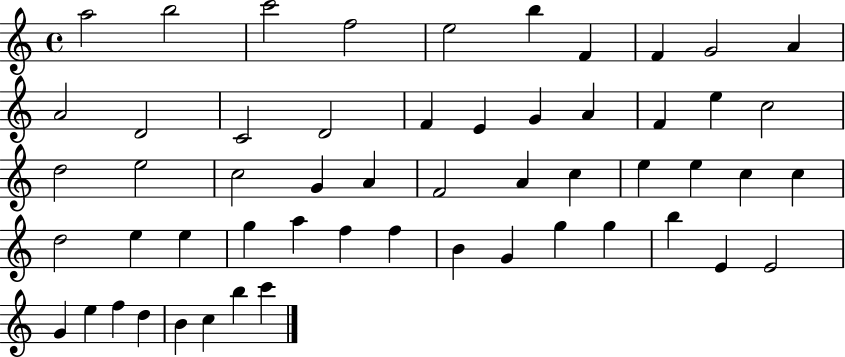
A5/h B5/h C6/h F5/h E5/h B5/q F4/q F4/q G4/h A4/q A4/h D4/h C4/h D4/h F4/q E4/q G4/q A4/q F4/q E5/q C5/h D5/h E5/h C5/h G4/q A4/q F4/h A4/q C5/q E5/q E5/q C5/q C5/q D5/h E5/q E5/q G5/q A5/q F5/q F5/q B4/q G4/q G5/q G5/q B5/q E4/q E4/h G4/q E5/q F5/q D5/q B4/q C5/q B5/q C6/q